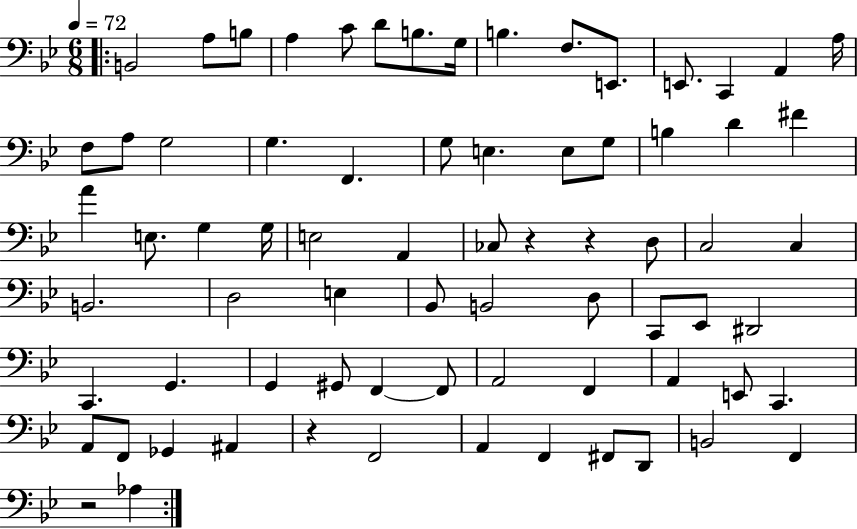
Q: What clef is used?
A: bass